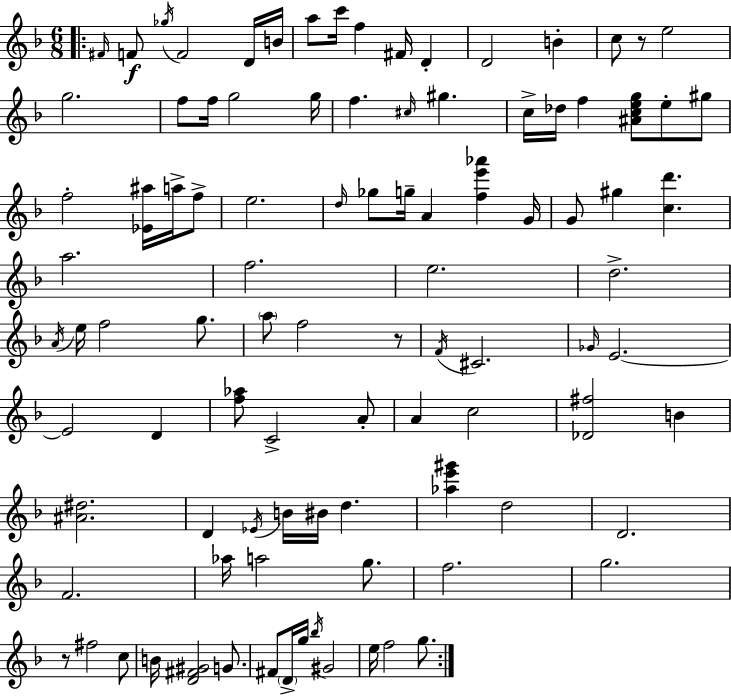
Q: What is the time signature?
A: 6/8